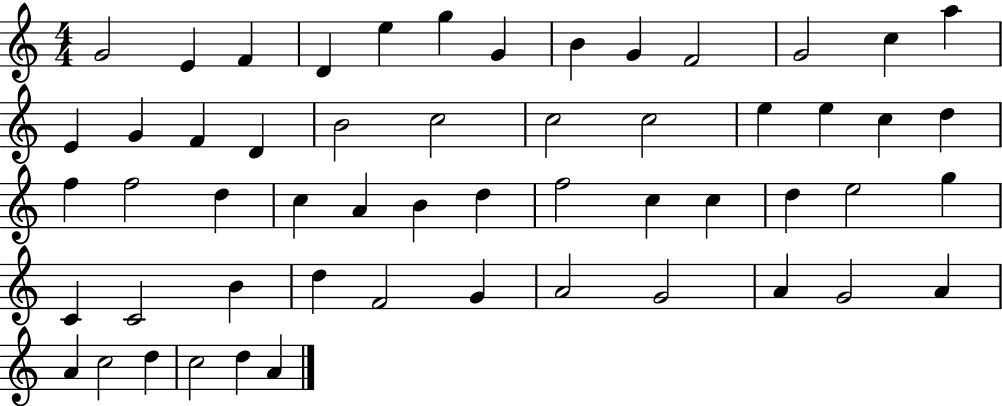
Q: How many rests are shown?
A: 0